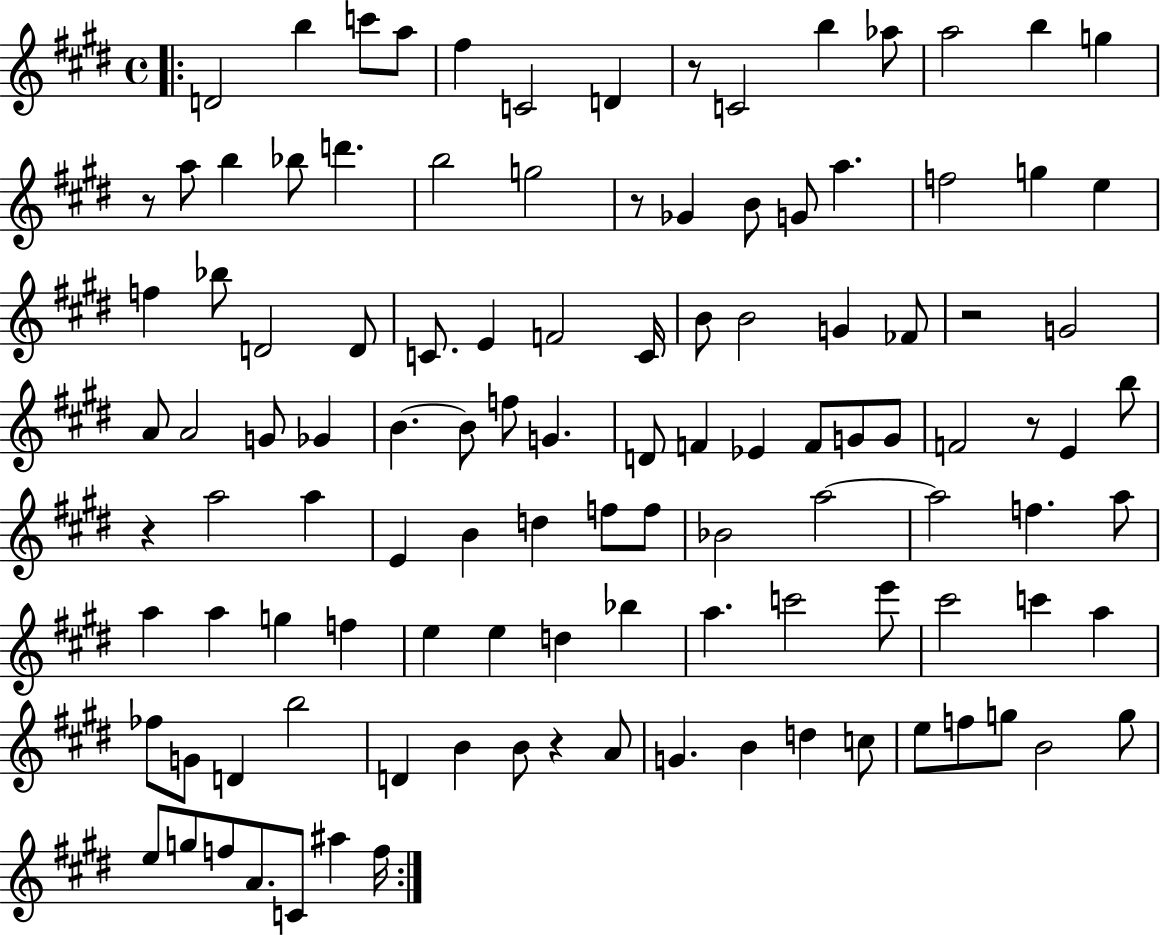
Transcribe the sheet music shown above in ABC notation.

X:1
T:
M:C
L:1/8
K:E
|: =D4 b2 =c' a | f2 =C4 =D2 | z =C4 b2 _a | a4 b2 =g2 |
z a b2 _b =d'3 | b4 =g4 | z _G2 B =G a3 | =f4 =g2 e2 |
=f2 _b =D4 =D | =C3/2 E2 =F4 =C/2 | B B4 =G2 _F | z4 =G4 |
A A4 =G _G2 | B3- B =f =G3 | =D =F2 _E2 =F =G =G | =F4 z E2 b |
z2 a4 a2 | E2 B2 =d2 =f =f | _B4 a4- | a4 =f3 a |
a2 a2 =g2 =f2 | e2 e2 =d2 _b2 | a3 =c'4 e' | c'4 =c'2 a2 |
_f =G =D2 b4 | =D2 B2 B z2 A | =G3 B2 =d2 =c | e =f =g B4 =g |
e =g =f A3/2 =C ^a2 =f/2 :|